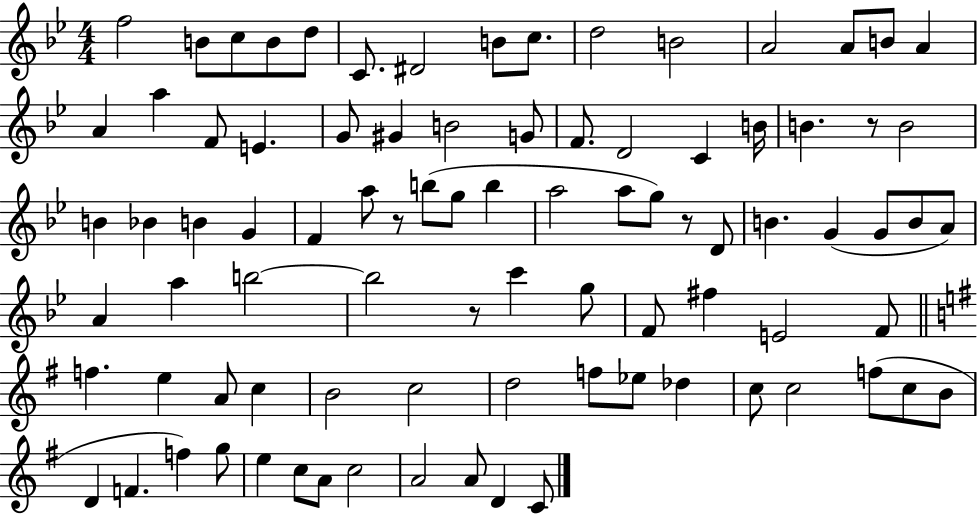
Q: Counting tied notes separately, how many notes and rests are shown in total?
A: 88